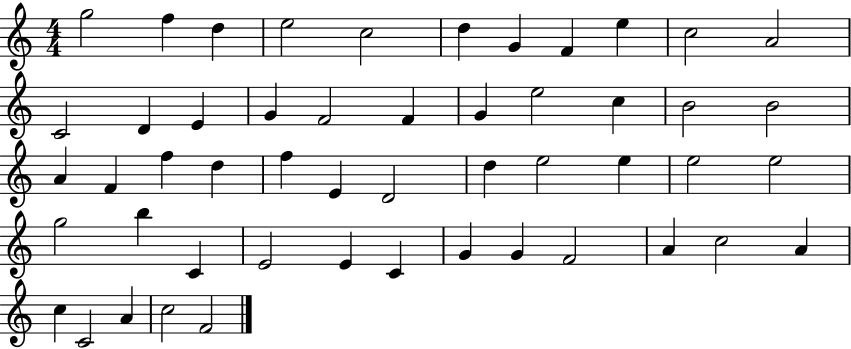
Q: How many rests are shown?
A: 0